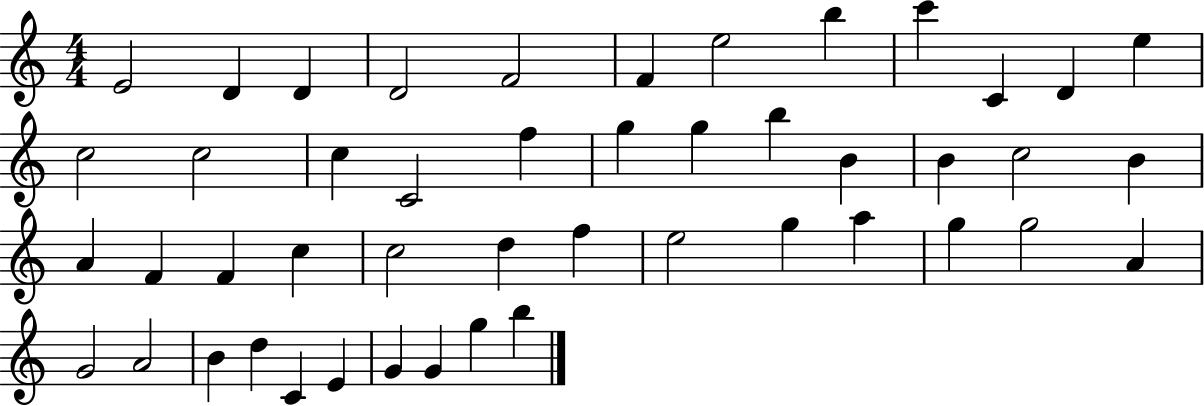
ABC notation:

X:1
T:
M:4/4
L:1/8
K:C
E4 D2 D2 | D4 F4 | F2 e4 b2 | c'2 C2 D2 e2 |
c4 c4 | c2 C4 f2 | g2 g2 b2 B2 | B2 c4 B2 |
A2 F2 F2 c2 | c4 d2 f2 | e4 g2 a2 | g2 g4 A2 |
G4 A4 | B2 d2 C2 E2 | G2 G2 g2 b2 |]